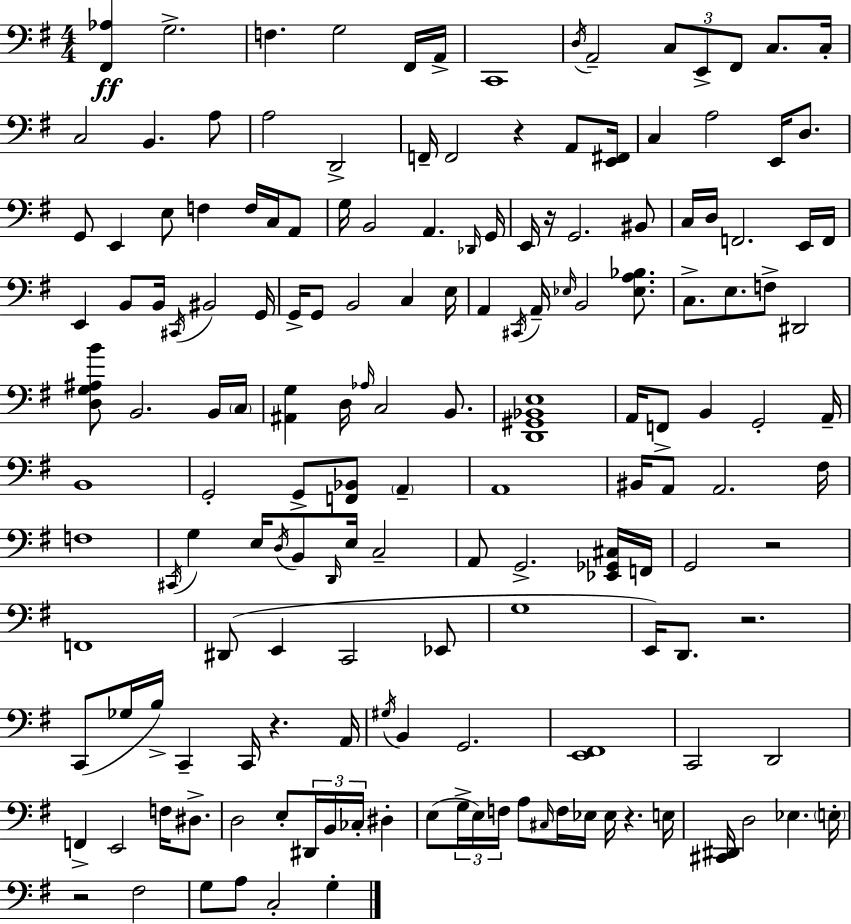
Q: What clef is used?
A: bass